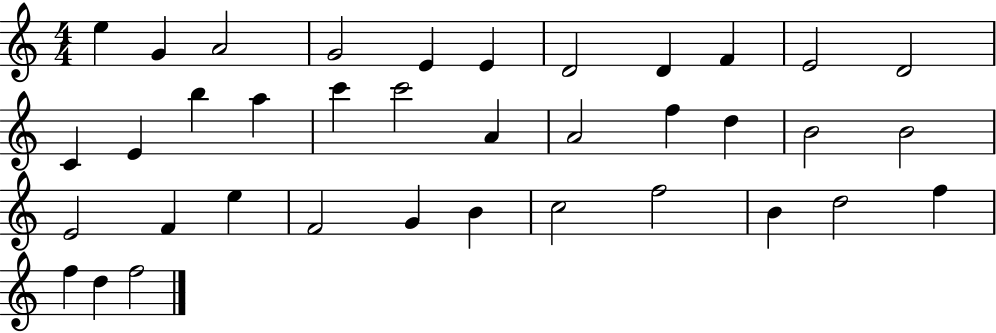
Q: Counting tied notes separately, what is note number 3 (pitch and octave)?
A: A4